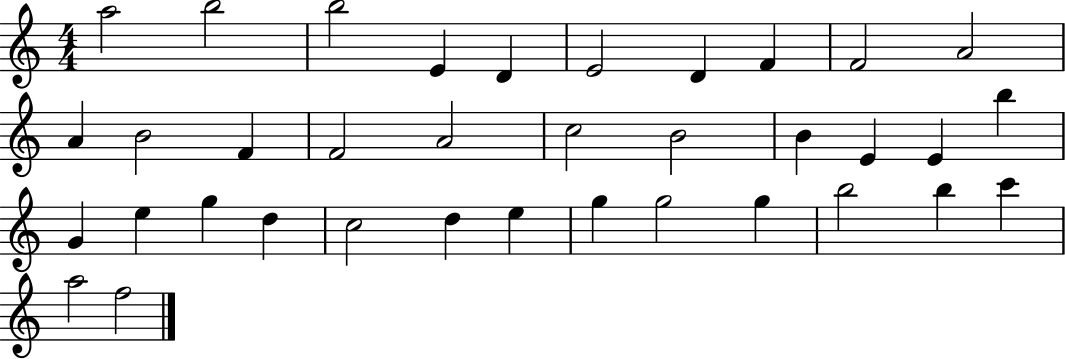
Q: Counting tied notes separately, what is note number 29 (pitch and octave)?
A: G5